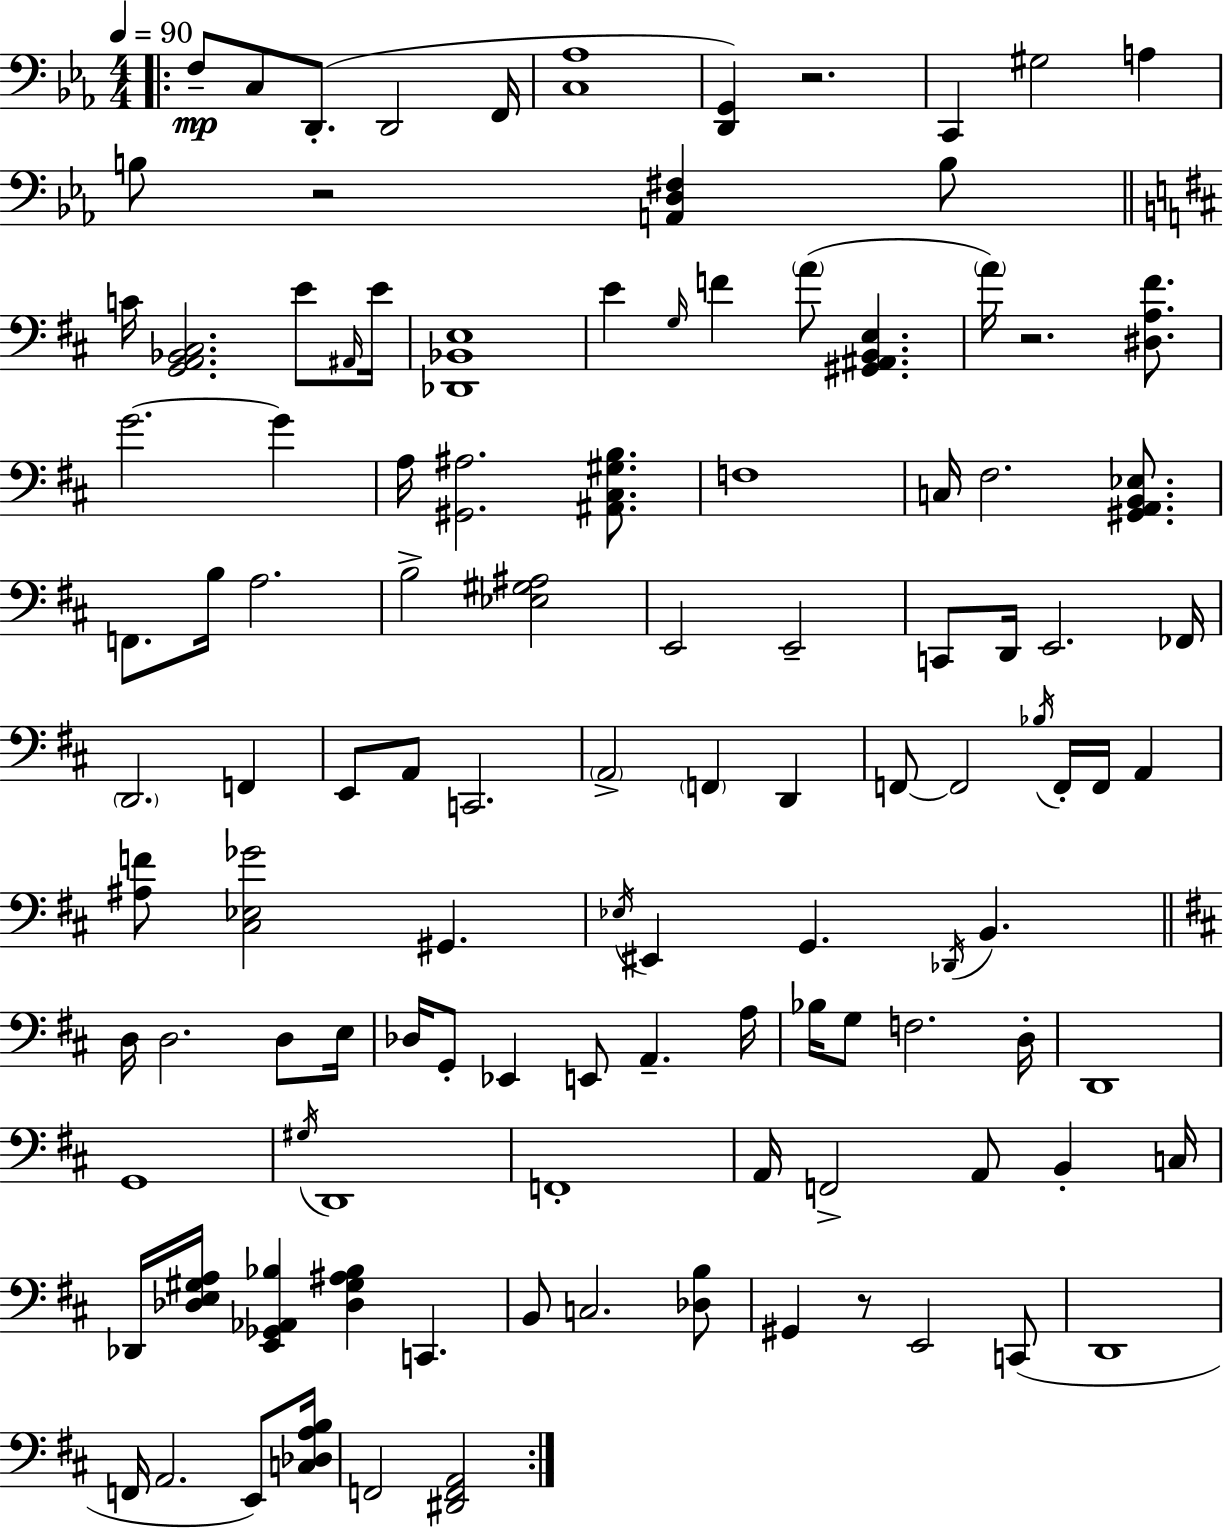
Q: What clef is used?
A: bass